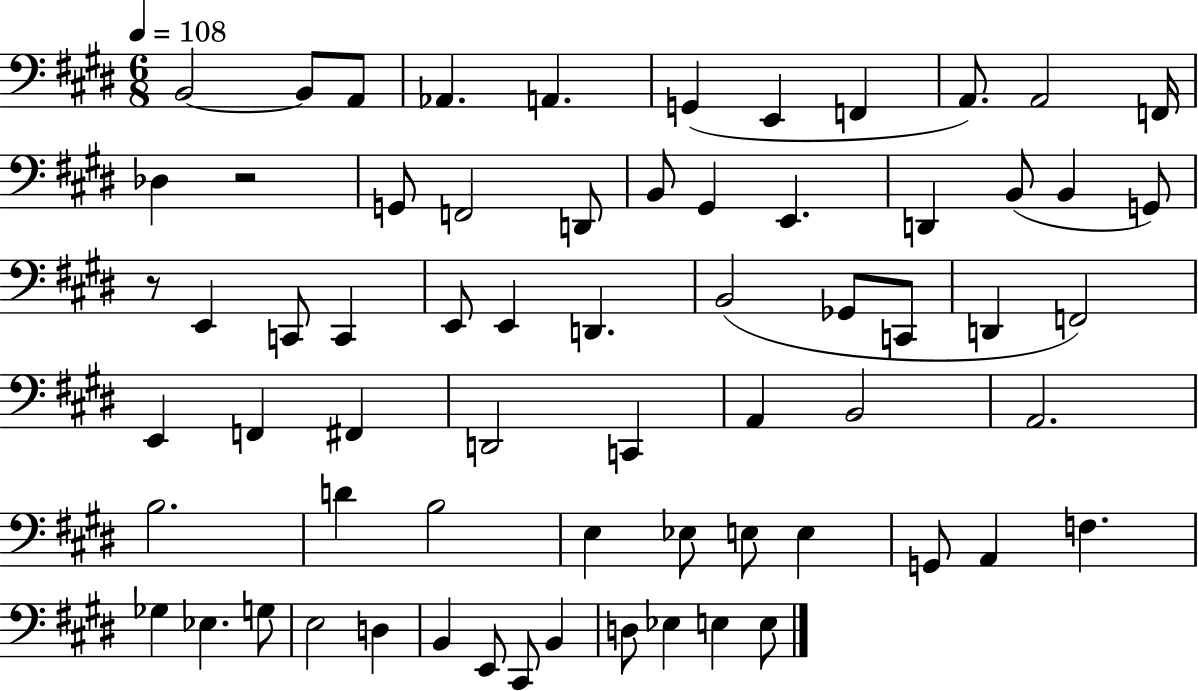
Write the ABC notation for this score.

X:1
T:
M:6/8
L:1/8
Q:1/4=108
K:E clef=bass
B,,4- B,, A,, | _A,,3 =A,,3 | (=G,,2 E,,2 =F,,2 | A,,3/2) A,,4 =F,,/2 |
_D,2 z4 | =G,, =F,,4 =D,, | B,, G,,2 E,,3 | =D,,2 (B,, B,,2 =G,,) |
z E,,2 =C,, =C,,2 | E,, E,,2 =D,,3 | (B,,4 _G,, =C,, | =D,,2 =F,,4) |
E,,2 =F,,2 ^F,,2 | =D,,4 =C,,2 | A,,2 B,,4 | A,,6 |
B,6 | =D2 B,4 | E,2 _E, =E, =E,2 | =G,, A,,2 =F,3 |
_G,2 _E,3 =G, | E,4 =D,2 | B,,2 E,, C,, B,,2 | =D, _E,2 =E,2 =E, |]